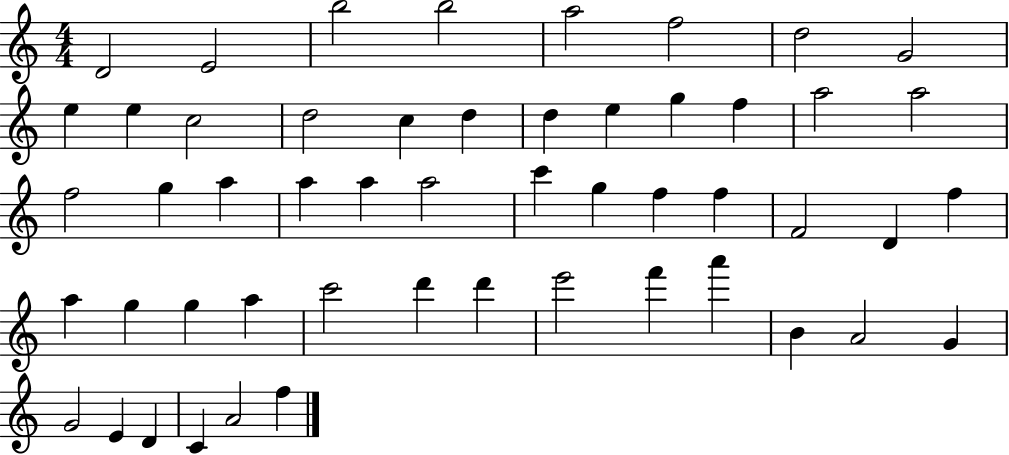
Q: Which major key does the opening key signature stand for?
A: C major